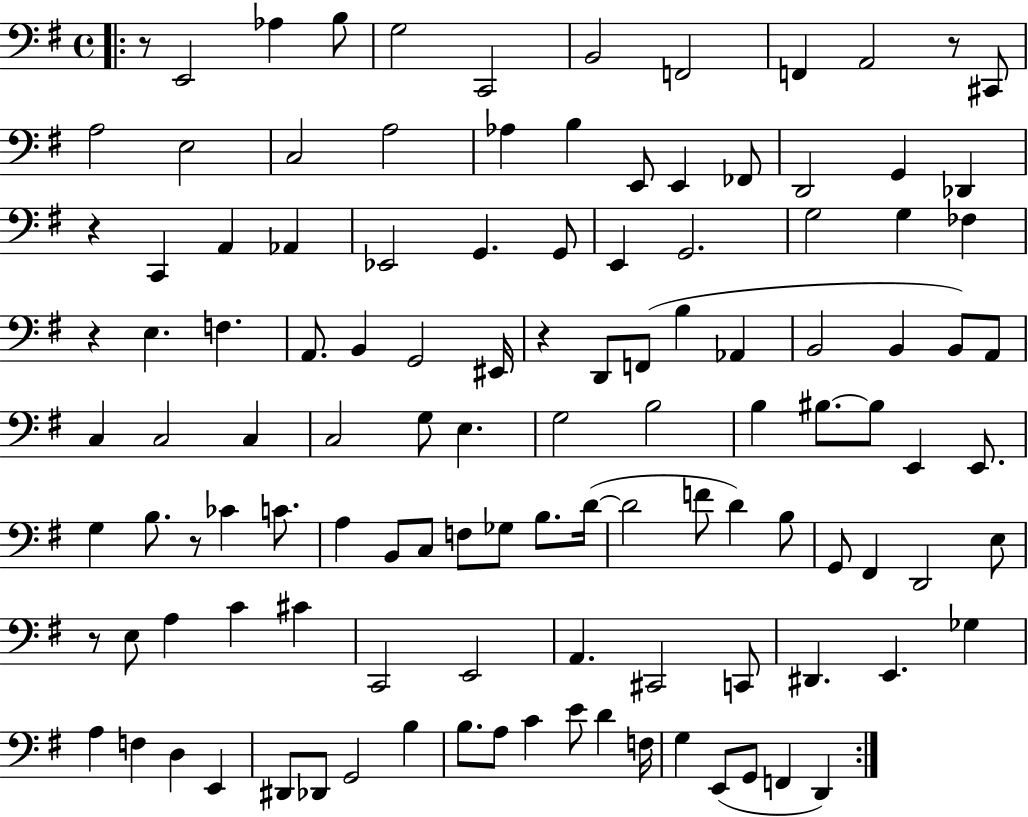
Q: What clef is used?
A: bass